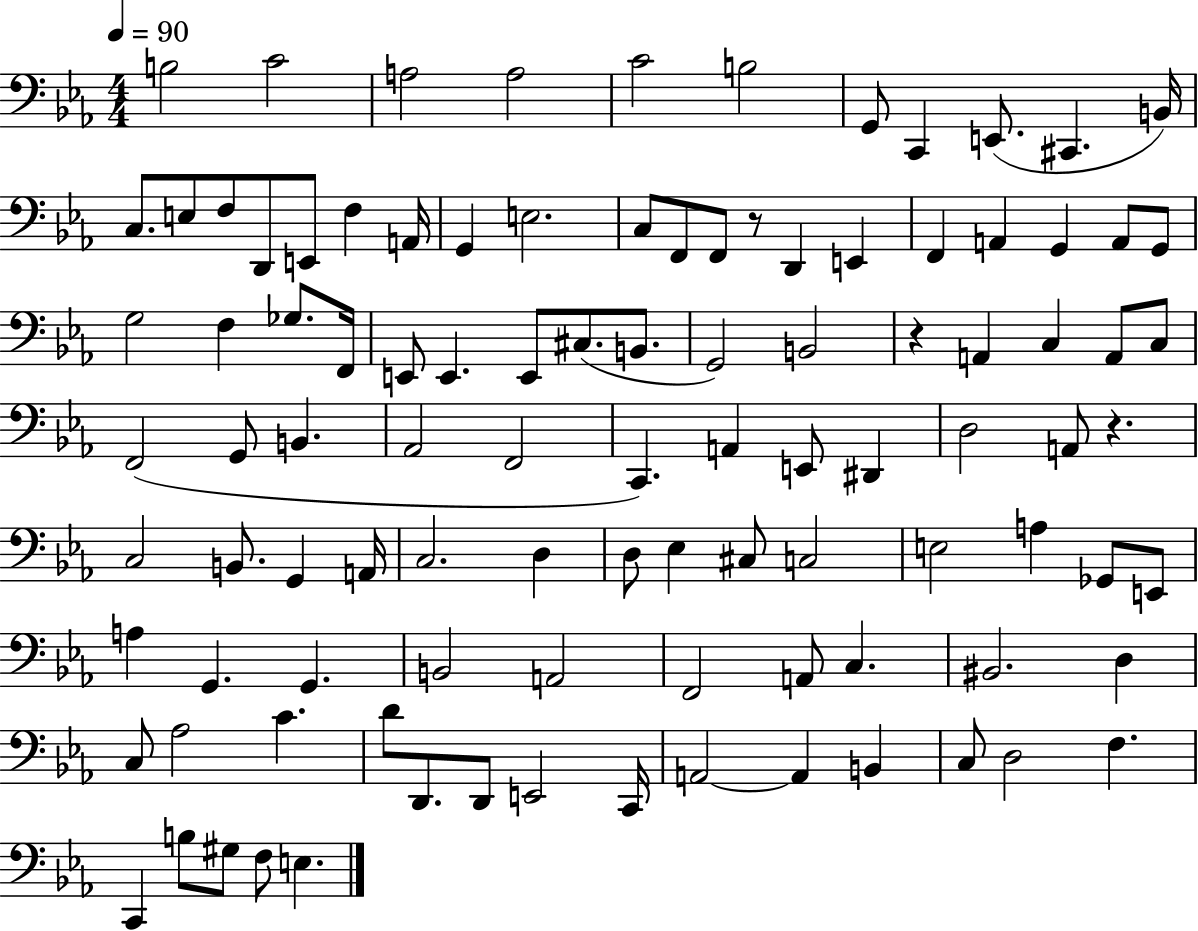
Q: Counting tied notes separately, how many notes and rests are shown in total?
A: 102